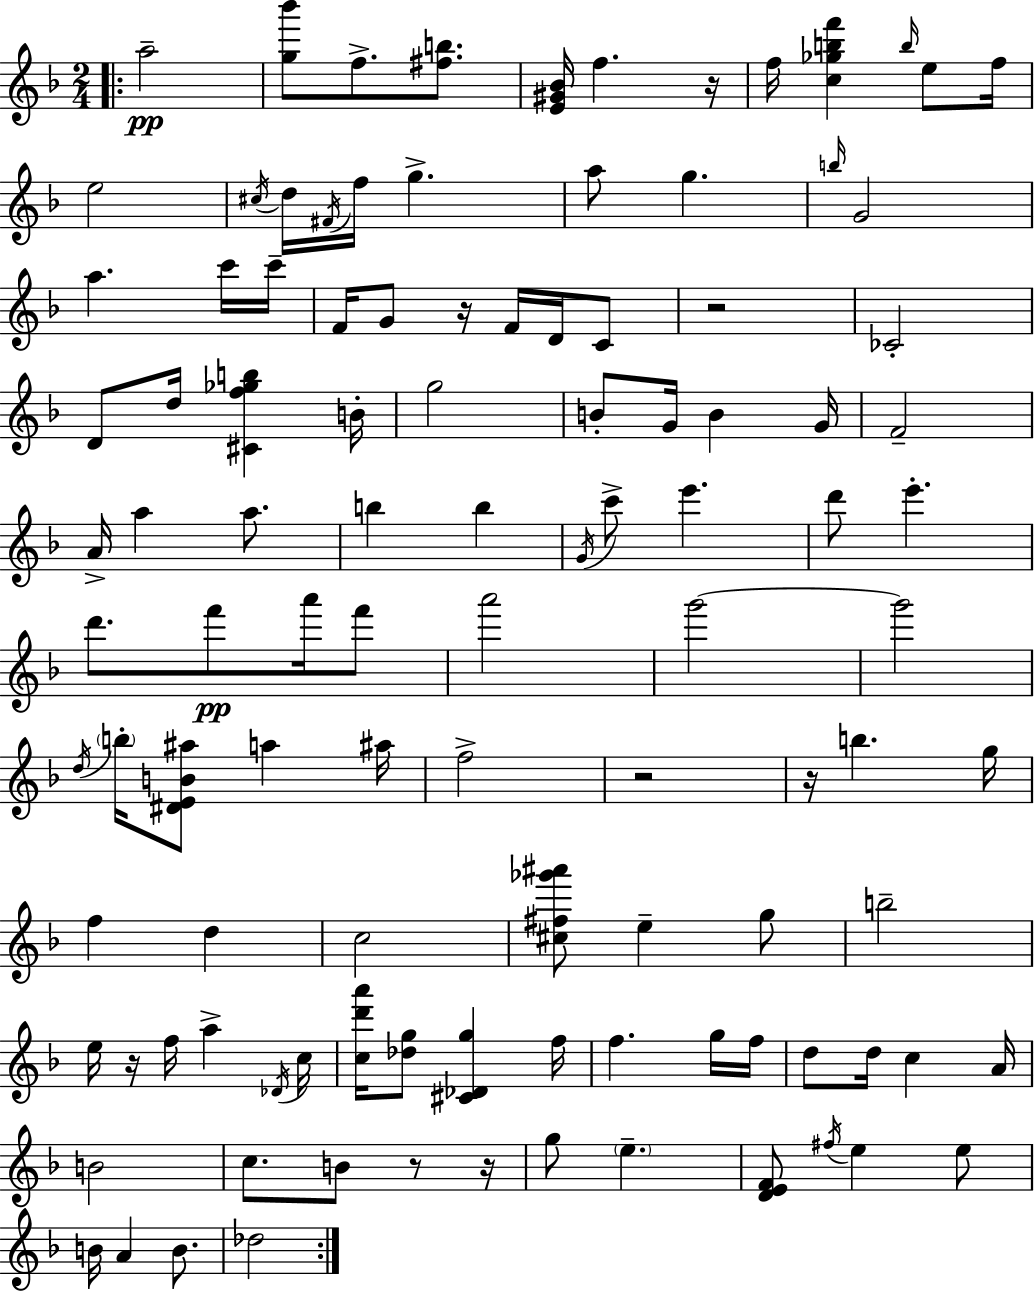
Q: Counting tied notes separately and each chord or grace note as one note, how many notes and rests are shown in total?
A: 109